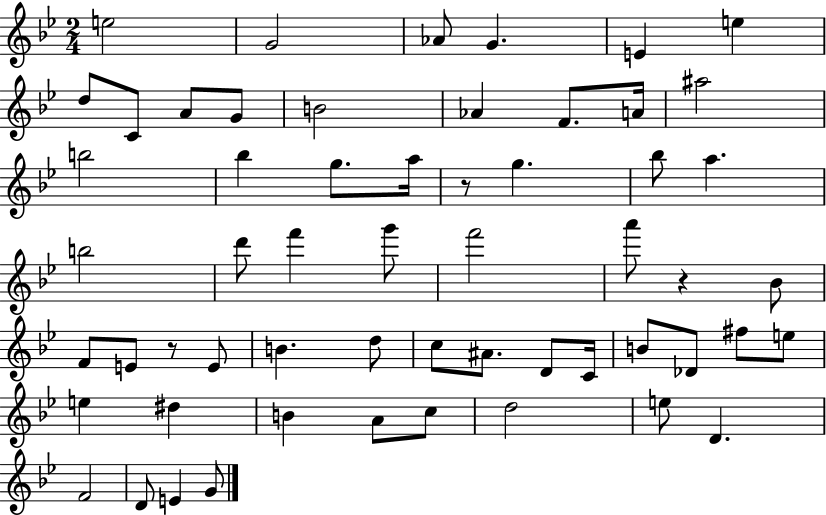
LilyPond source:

{
  \clef treble
  \numericTimeSignature
  \time 2/4
  \key bes \major
  e''2 | g'2 | aes'8 g'4. | e'4 e''4 | \break d''8 c'8 a'8 g'8 | b'2 | aes'4 f'8. a'16 | ais''2 | \break b''2 | bes''4 g''8. a''16 | r8 g''4. | bes''8 a''4. | \break b''2 | d'''8 f'''4 g'''8 | f'''2 | a'''8 r4 bes'8 | \break f'8 e'8 r8 e'8 | b'4. d''8 | c''8 ais'8. d'8 c'16 | b'8 des'8 fis''8 e''8 | \break e''4 dis''4 | b'4 a'8 c''8 | d''2 | e''8 d'4. | \break f'2 | d'8 e'4 g'8 | \bar "|."
}